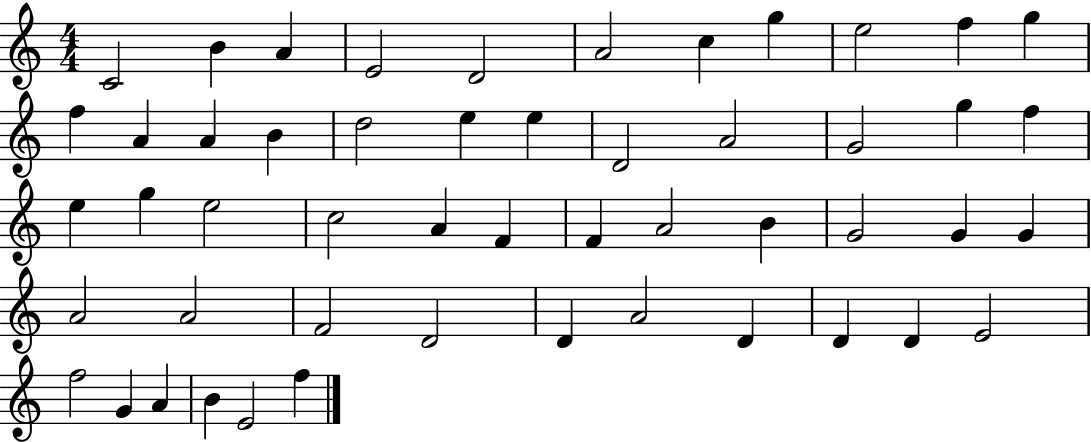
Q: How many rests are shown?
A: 0